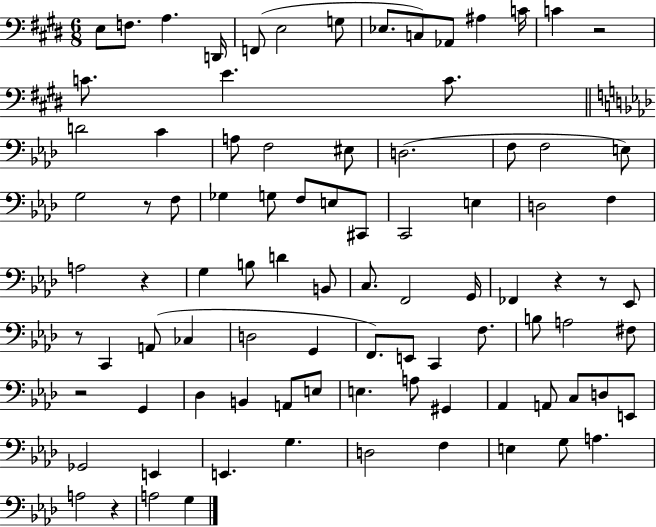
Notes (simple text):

E3/e F3/e. A3/q. D2/s F2/e E3/h G3/e Eb3/e. C3/e Ab2/e A#3/q C4/s C4/q R/h C4/e. E4/q. C4/e. D4/h C4/q A3/e F3/h E#3/e D3/h. F3/e F3/h E3/e G3/h R/e F3/e Gb3/q G3/e F3/e E3/e C#2/e C2/h E3/q D3/h F3/q A3/h R/q G3/q B3/e D4/q B2/e C3/e. F2/h G2/s Fb2/q R/q R/e Eb2/e R/e C2/q A2/e Cb3/q D3/h G2/q F2/e. E2/e C2/q F3/e. B3/e A3/h F#3/e R/h G2/q Db3/q B2/q A2/e E3/e E3/q. A3/e G#2/q Ab2/q A2/e C3/e D3/e E2/e Gb2/h E2/q E2/q. G3/q. D3/h F3/q E3/q G3/e A3/q. A3/h R/q A3/h G3/q